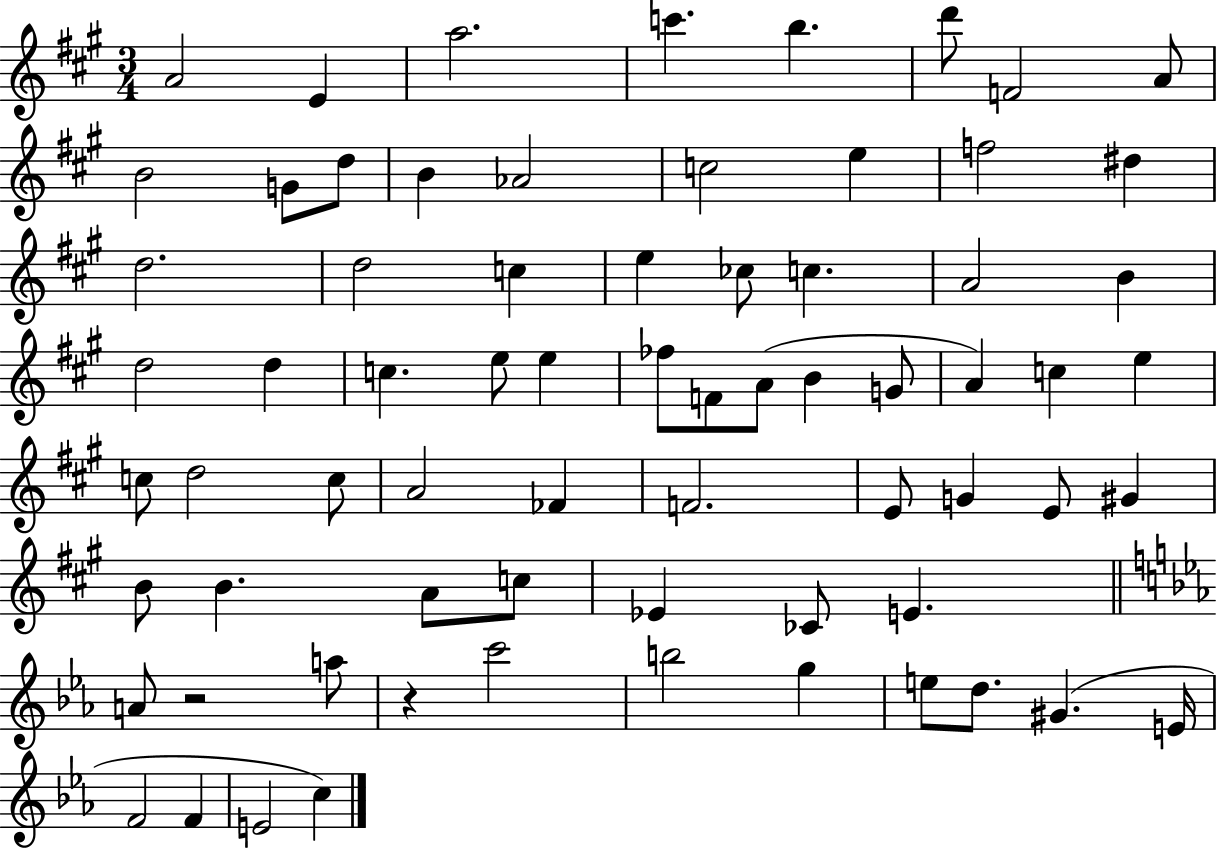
X:1
T:
M:3/4
L:1/8
K:A
A4 E2 | a6 | =c'3 b3 | d' =F4 A |
B4 =G d | B2 _A4 | =c4 e2 | =f4 ^d2 |
d6 | d4 =c2 | e2 _c =c3 | A4 B2 |
d4 d2 | =c3 e e2 | _f =F (A B2 =G | A2) =c2 e2 |
=c d4 =c | A4 _F2 | =F6 | E =G2 E ^G2 |
B B3 A =c | _E2 _C =E3 ||
K:Eb
=A z4 =a | z2 c'4 | =b4 g2 | =e d3/2 (^G3 =E/2 |
F4 F2 | =E4 c2) |]